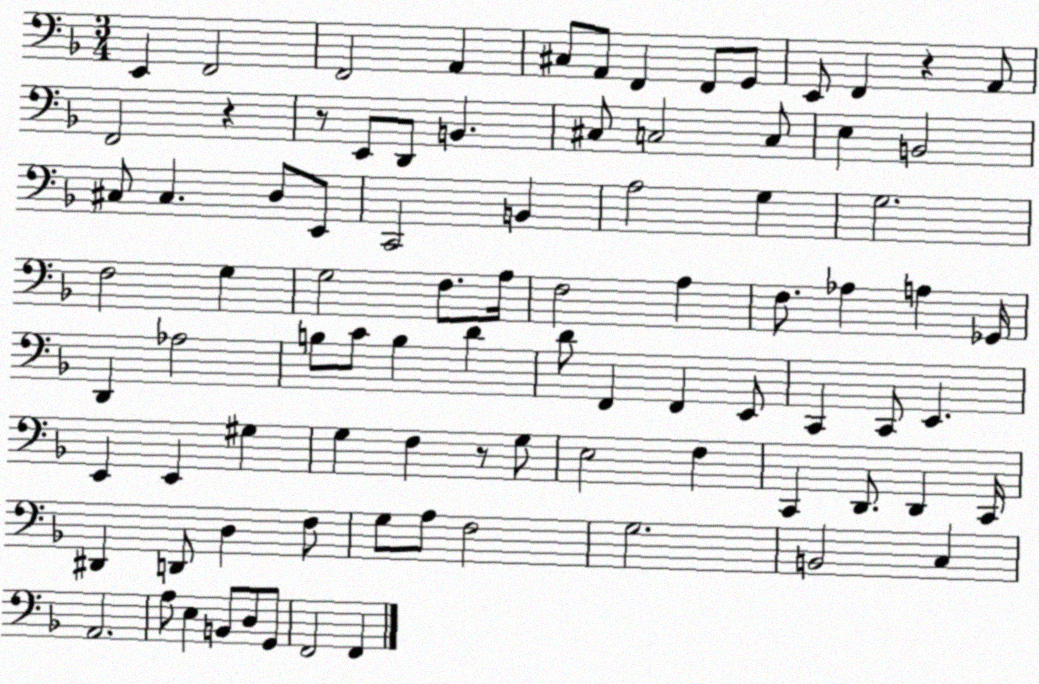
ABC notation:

X:1
T:
M:3/4
L:1/8
K:F clef=bass
E,,2 F,,4 | F,,4 A,,2 | ^C, A,, F,,2 F,, G,, | E,, F,,2 z2 A,, |
F,,4 z2 | z E,, D,, =B,,3 | ^C, =C,4 =C, | E,2 =B,,4 |
^C, ^C,3 D, E,, | C,,4 =B,,2 | A,4 G,2 | G,6 |
F,4 G,2 | G,4 F,3/2 A,/2 | F,4 A,2 | F,3/2 _A,2 =A,2 _G,,/2 |
D,,2 _A,4 | =B, C =B,2 D2 | D F,,2 F,,2 E,, | C,,2 C,, E,,3 |
E,,2 E,,2 ^G,2 | G,2 F,2 z G, | E,4 F,2 | C,,2 D,,3/2 D,,2 C,,/2 |
^D,,2 =D,, =D,2 F, | G, A, F,4 | G,6 | =B,,4 C,2 |
A,,6 | A, E,2 =B,, D, G,, | F,,4 F,,2 |]